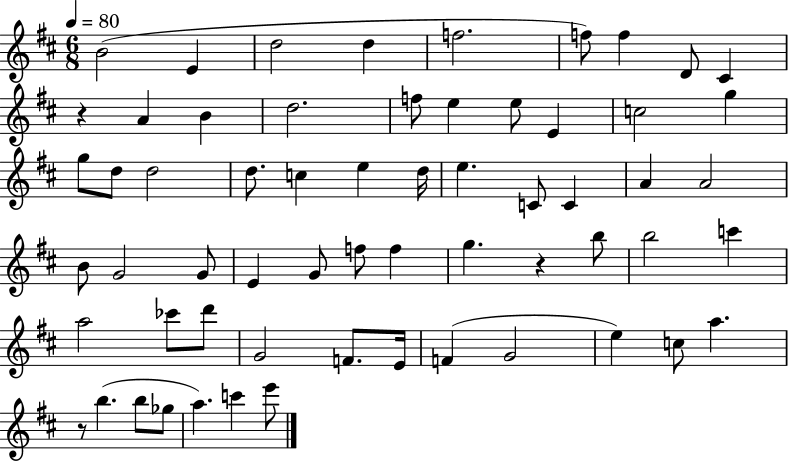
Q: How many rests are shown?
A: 3